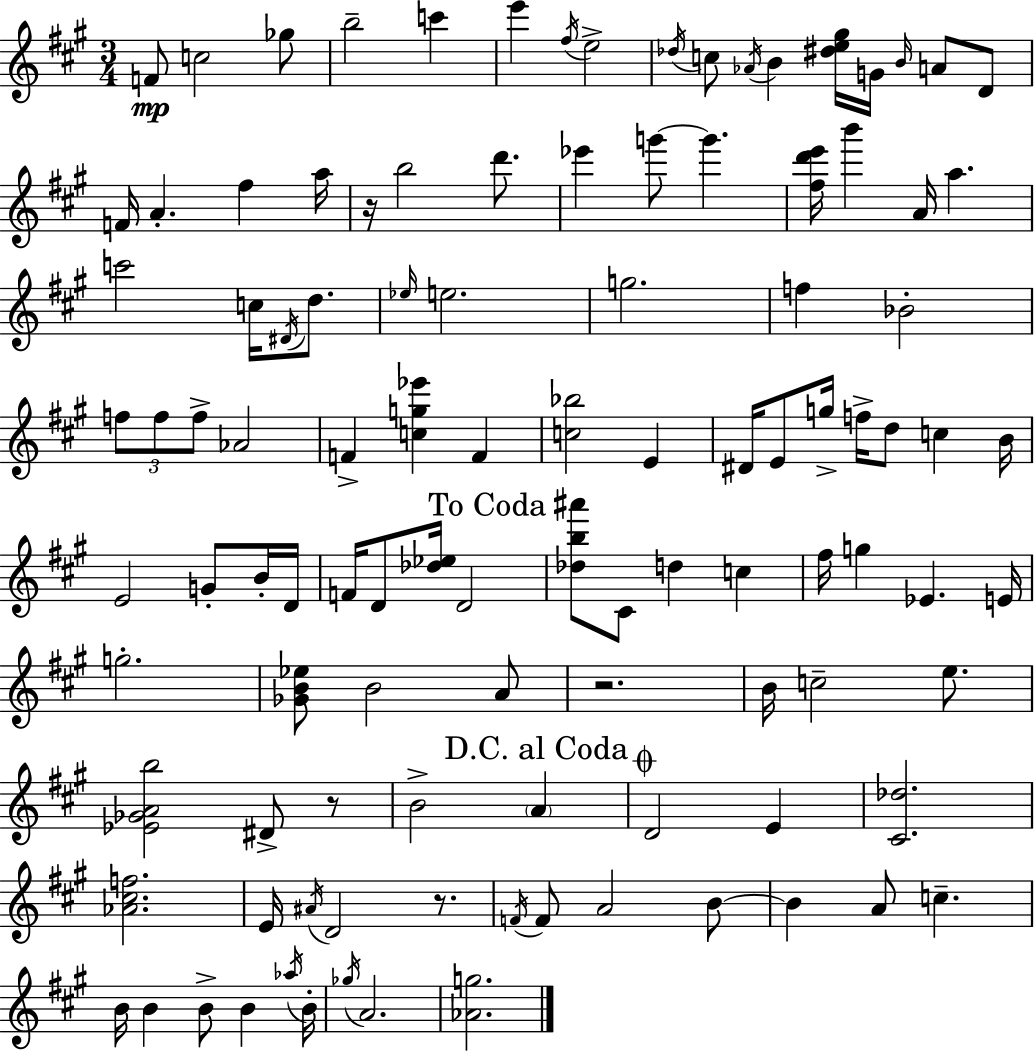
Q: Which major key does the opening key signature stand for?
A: A major